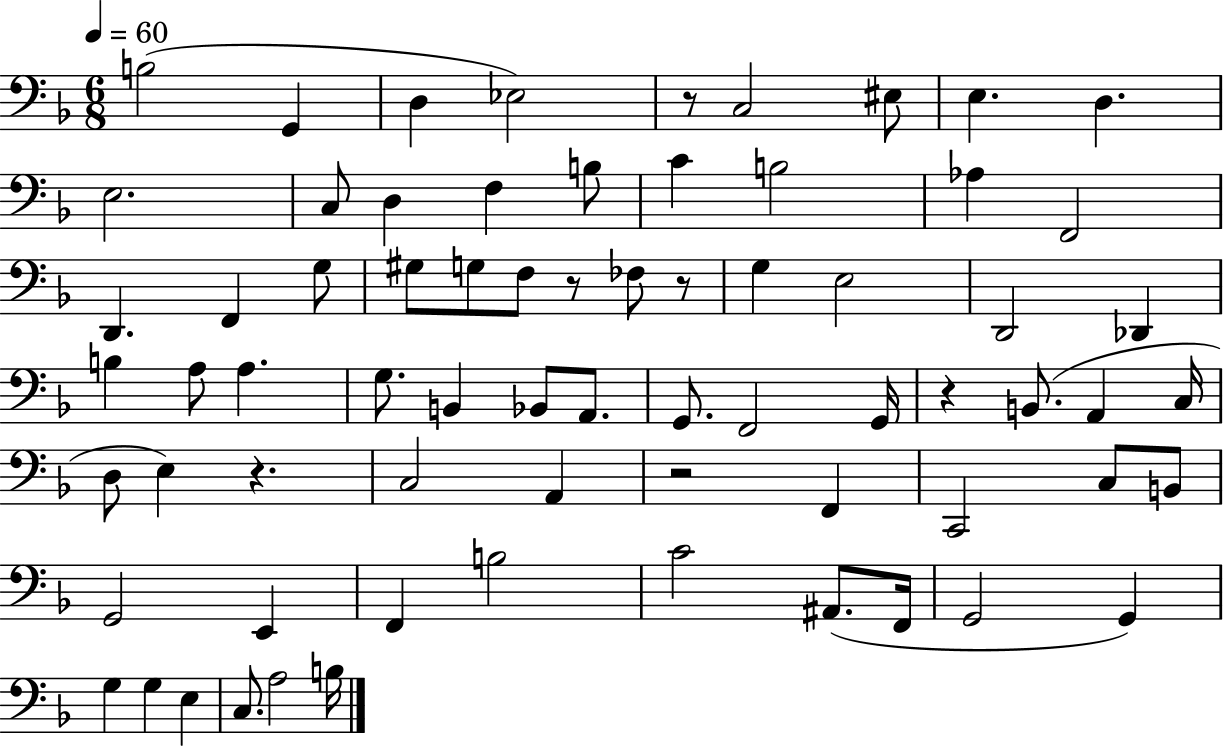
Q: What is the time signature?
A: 6/8